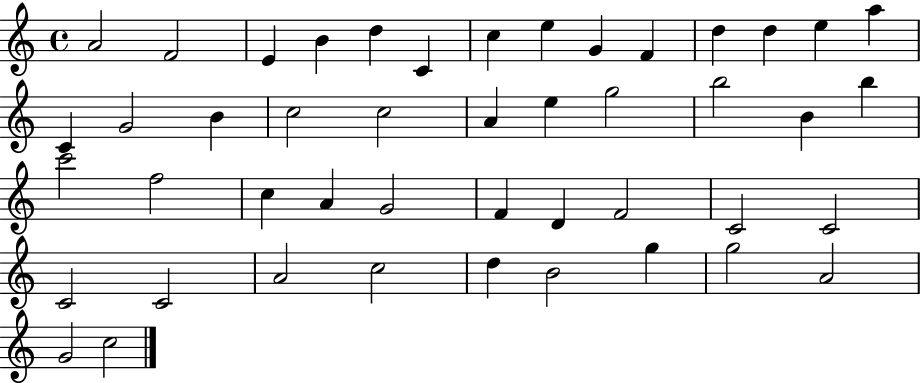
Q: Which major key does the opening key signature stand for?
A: C major